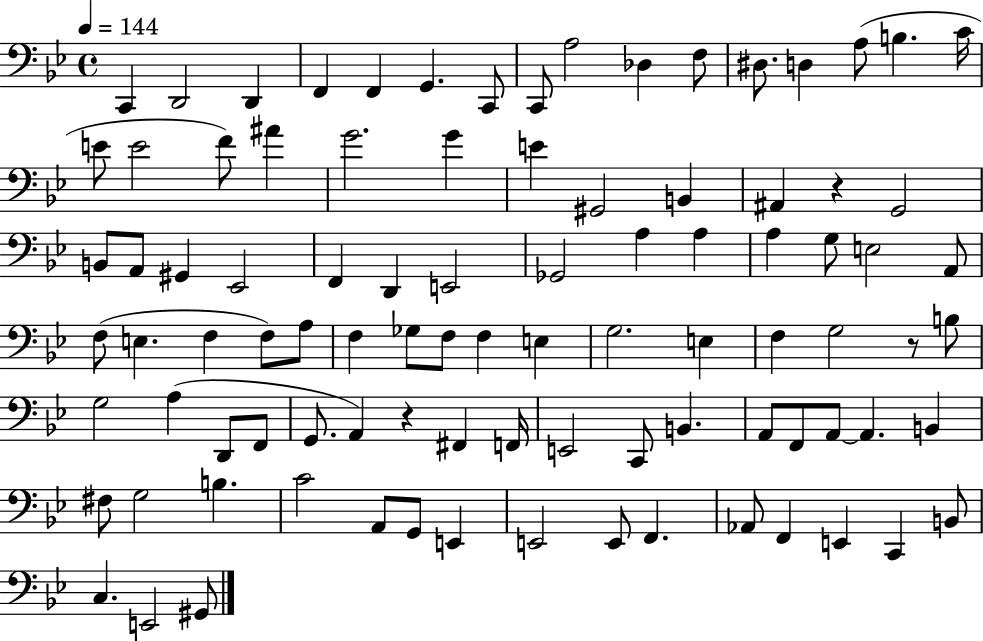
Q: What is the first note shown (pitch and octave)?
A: C2